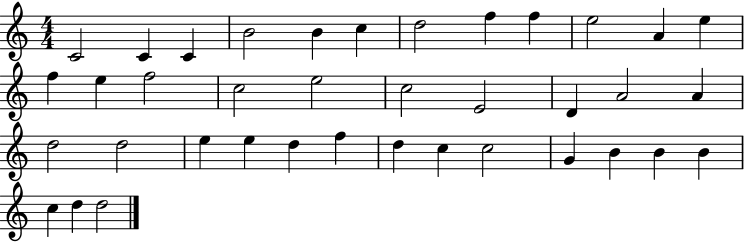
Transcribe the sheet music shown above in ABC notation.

X:1
T:
M:4/4
L:1/8
K:C
C4 C2 C2 | B4 B2 c2 | d4 f2 f2 | e4 A2 e2 |
f2 e2 f4 | c4 e4 | c4 E4 | D2 A4 A2 |
d4 d4 | e2 e2 d2 f2 | d2 c2 c4 | G2 B2 B2 B2 |
c2 d2 d4 |]